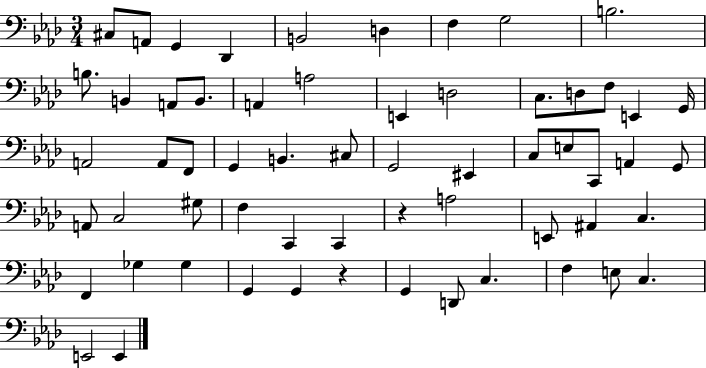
C#3/e A2/e G2/q Db2/q B2/h D3/q F3/q G3/h B3/h. B3/e. B2/q A2/e B2/e. A2/q A3/h E2/q D3/h C3/e. D3/e F3/e E2/q G2/s A2/h A2/e F2/e G2/q B2/q. C#3/e G2/h E#2/q C3/e E3/e C2/e A2/q G2/e A2/e C3/h G#3/e F3/q C2/q C2/q R/q A3/h E2/e A#2/q C3/q. F2/q Gb3/q Gb3/q G2/q G2/q R/q G2/q D2/e C3/q. F3/q E3/e C3/q. E2/h E2/q